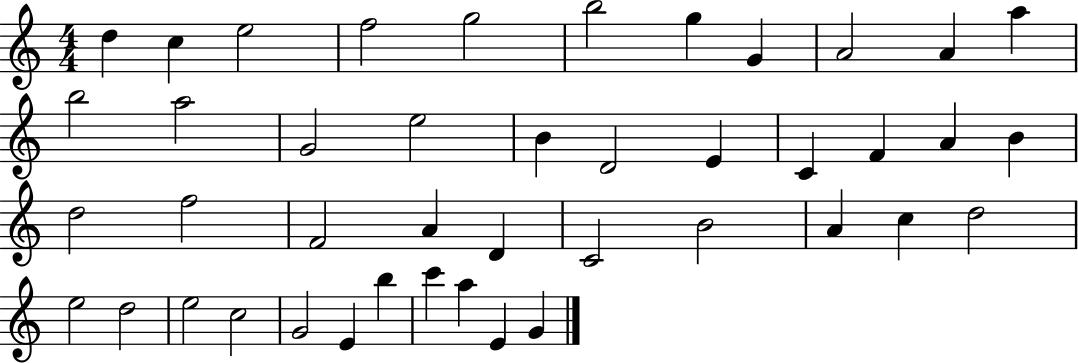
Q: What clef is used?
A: treble